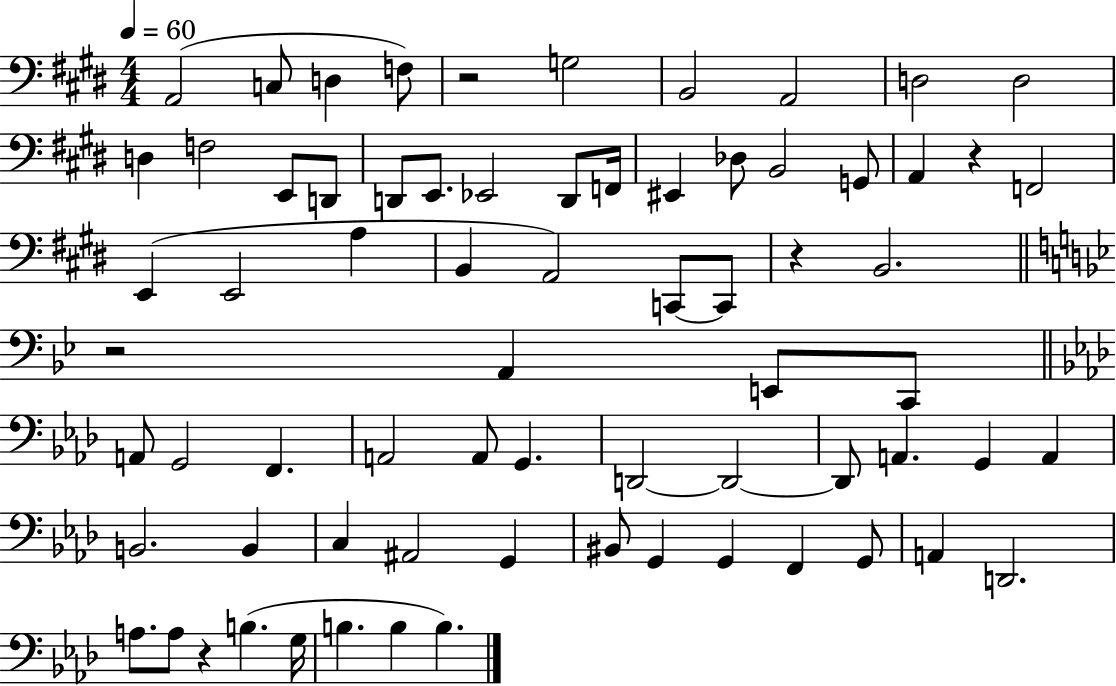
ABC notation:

X:1
T:
M:4/4
L:1/8
Q:1/4=60
K:E clef=bass
(A,,4 =C, =D,2 =F,) | z4 =G,4 | B,,4 A,,4 | =D,4 =D,4 |
=D,2 =F,4 E,, =D,, | =D,, E,,3/2 _E,,4 =D,, =F,,/2 | ^E,,2 _D, B,,4 =G,, | A,,2 z2 =F,,4 |
(E,,2 E,,4 A,2 | B,,2 A,,4) =C,,- =C,, | z2 B,,6 ||
K:Bb clef=bass
z4 A,,2 =E,, C,, ||
K:Fm clef=bass
=A,, G,,4 F,,3 | =A,,4 =A,, G,,3 | =D,,4- =D,,4- | =D,, =A,,3 G,,2 =A,,2 |
=B,,6 =B,,2 | C,2 ^A,,4 G,,2 | ^B,, G,,2 G,,2 F,,2 G,, | =A,,2 =D,,6 |
=A,3/2 =A, z2 (=B,3 G,/2 | =B,3 =B,2 =B,3) |]